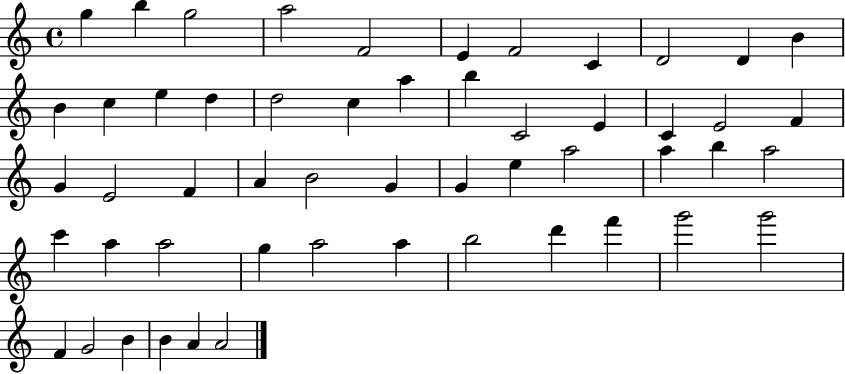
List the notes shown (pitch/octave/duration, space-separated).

G5/q B5/q G5/h A5/h F4/h E4/q F4/h C4/q D4/h D4/q B4/q B4/q C5/q E5/q D5/q D5/h C5/q A5/q B5/q C4/h E4/q C4/q E4/h F4/q G4/q E4/h F4/q A4/q B4/h G4/q G4/q E5/q A5/h A5/q B5/q A5/h C6/q A5/q A5/h G5/q A5/h A5/q B5/h D6/q F6/q G6/h G6/h F4/q G4/h B4/q B4/q A4/q A4/h